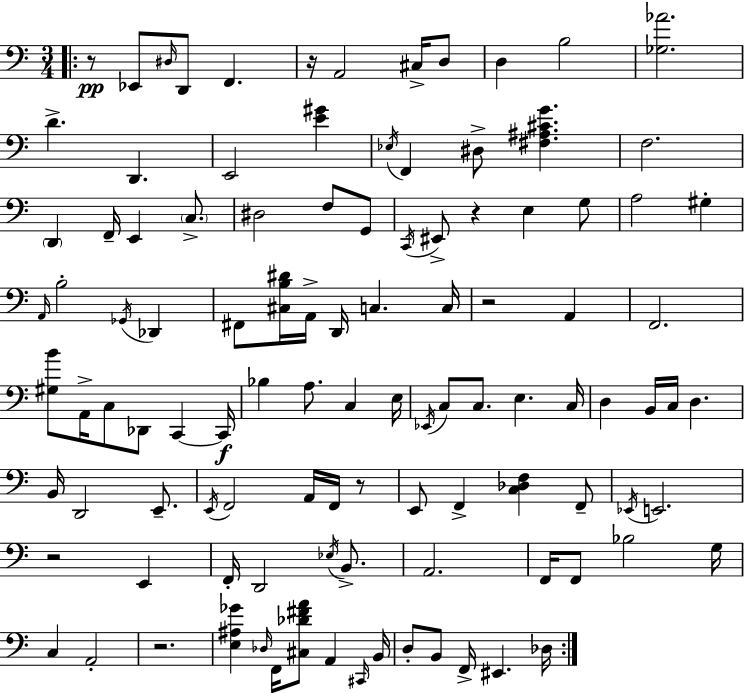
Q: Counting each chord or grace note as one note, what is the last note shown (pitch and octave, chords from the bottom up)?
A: Db3